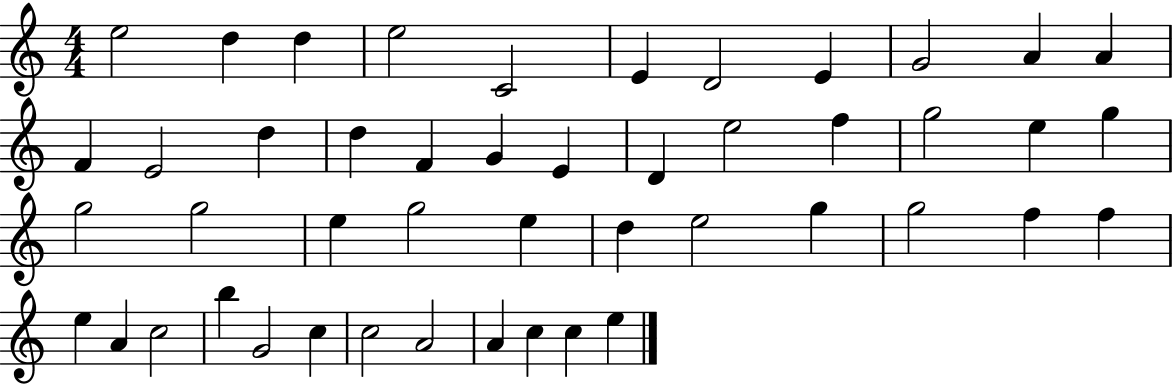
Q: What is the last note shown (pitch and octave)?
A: E5